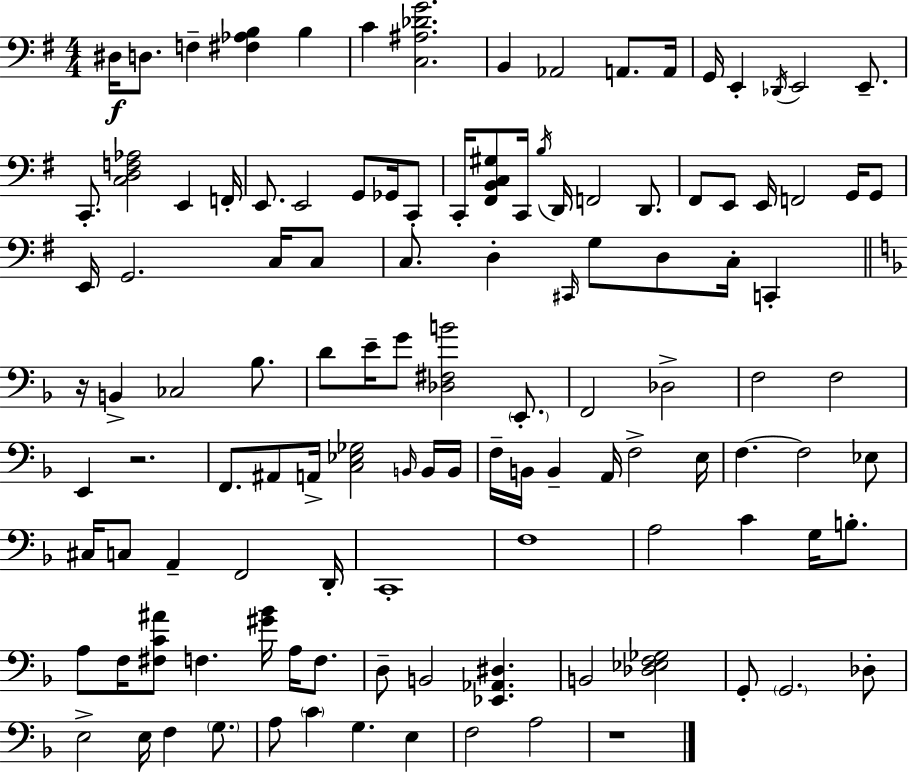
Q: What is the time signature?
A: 4/4